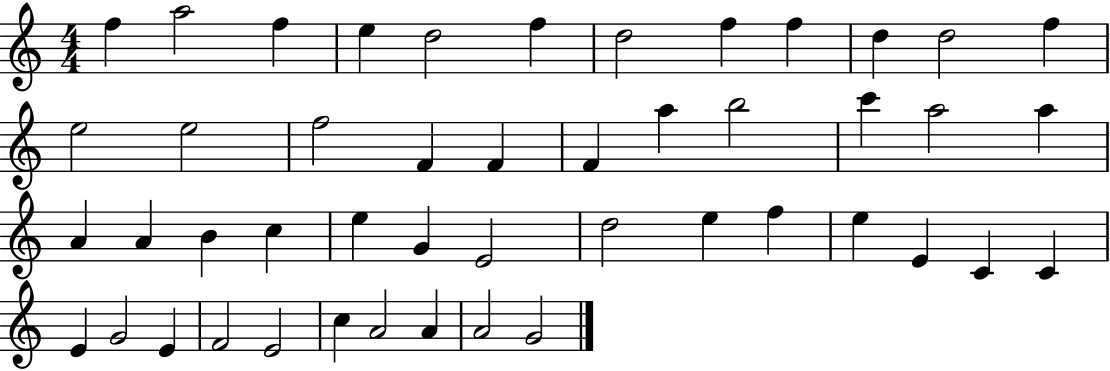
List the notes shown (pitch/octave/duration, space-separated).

F5/q A5/h F5/q E5/q D5/h F5/q D5/h F5/q F5/q D5/q D5/h F5/q E5/h E5/h F5/h F4/q F4/q F4/q A5/q B5/h C6/q A5/h A5/q A4/q A4/q B4/q C5/q E5/q G4/q E4/h D5/h E5/q F5/q E5/q E4/q C4/q C4/q E4/q G4/h E4/q F4/h E4/h C5/q A4/h A4/q A4/h G4/h